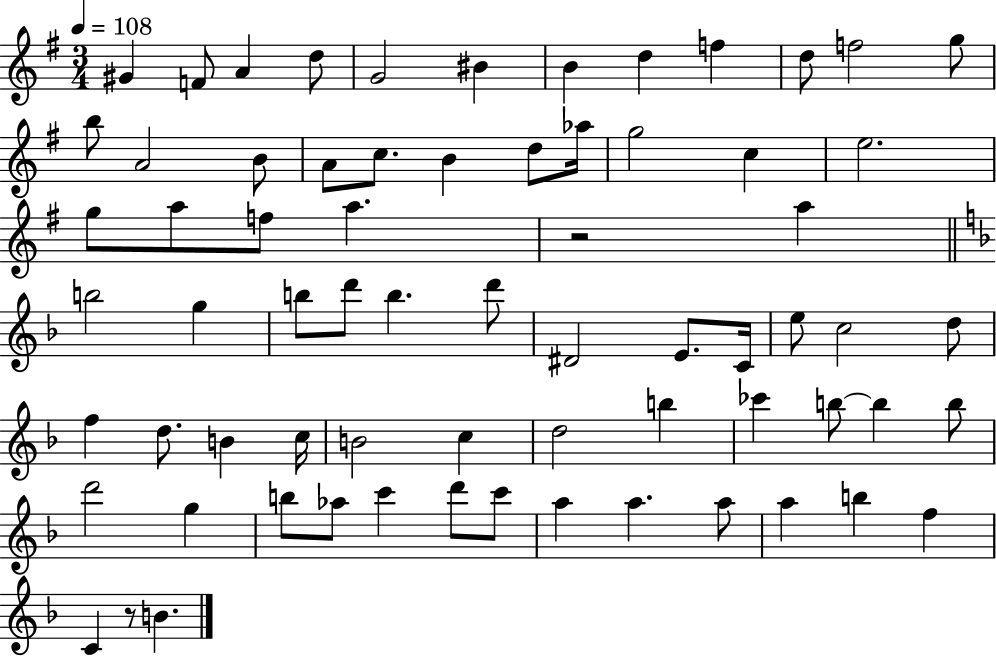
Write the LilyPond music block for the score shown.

{
  \clef treble
  \numericTimeSignature
  \time 3/4
  \key g \major
  \tempo 4 = 108
  gis'4 f'8 a'4 d''8 | g'2 bis'4 | b'4 d''4 f''4 | d''8 f''2 g''8 | \break b''8 a'2 b'8 | a'8 c''8. b'4 d''8 aes''16 | g''2 c''4 | e''2. | \break g''8 a''8 f''8 a''4. | r2 a''4 | \bar "||" \break \key f \major b''2 g''4 | b''8 d'''8 b''4. d'''8 | dis'2 e'8. c'16 | e''8 c''2 d''8 | \break f''4 d''8. b'4 c''16 | b'2 c''4 | d''2 b''4 | ces'''4 b''8~ b''4 b''8 | \break d'''2 g''4 | b''8 aes''8 c'''4 d'''8 c'''8 | a''4 a''4. a''8 | a''4 b''4 f''4 | \break c'4 r8 b'4. | \bar "|."
}